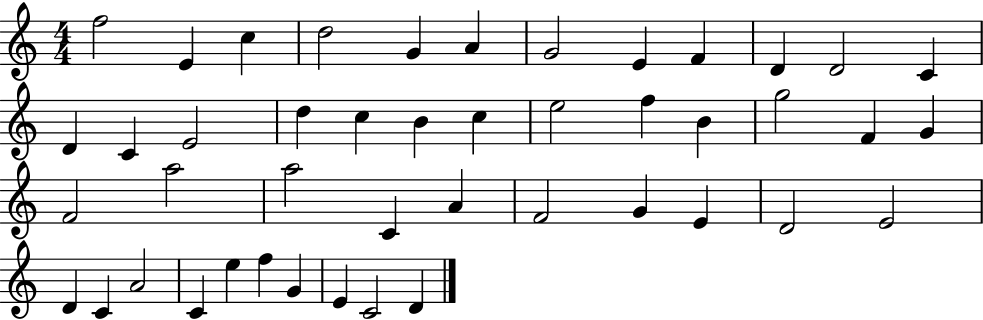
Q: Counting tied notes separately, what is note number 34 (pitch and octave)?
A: D4